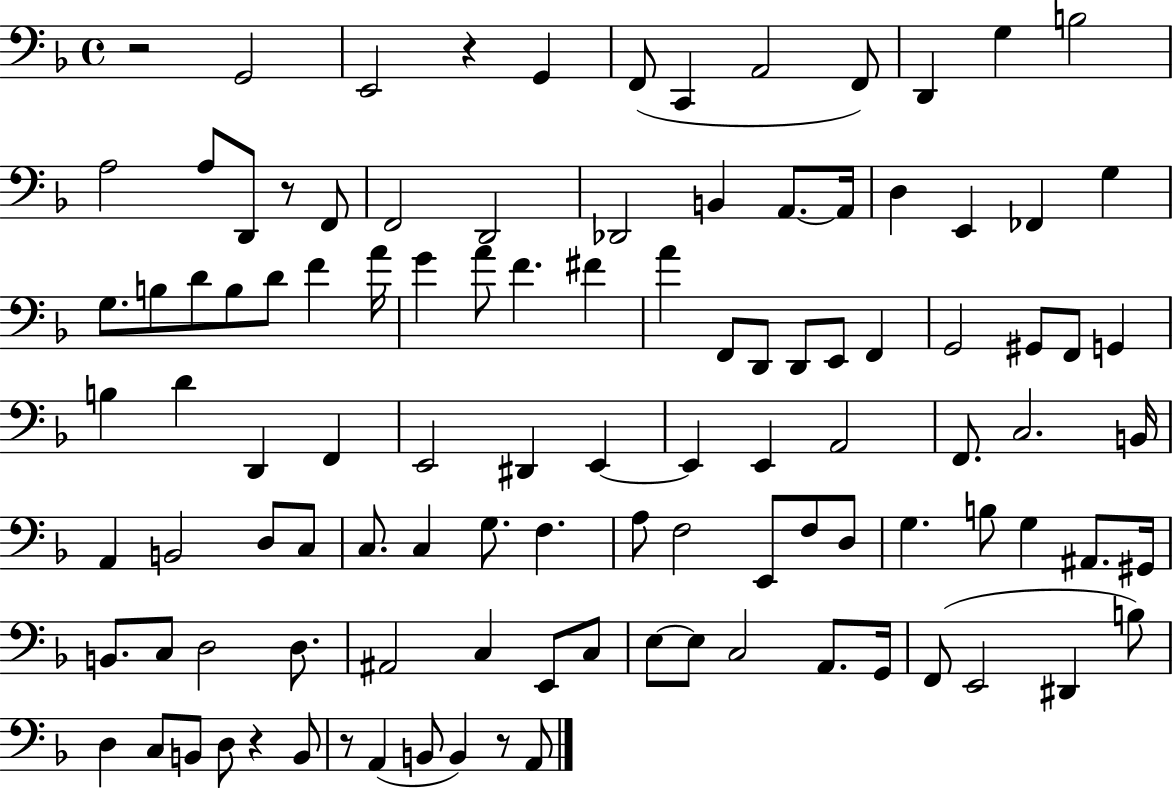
X:1
T:
M:C
L:1/8
K:F clef=bass
z4 G,,4 | E,,4 z2 G,,2 | (F,, C,,2 A,,4 F,,) | D,,2 G,2 =B,4 |
A,4 A, D,, z F,, | F,,4 D,,4 | _D,,4 =B,,2 A,,3/2- A,,/2 | D,2 E,,2 _F,,2 G,2 |
G,3/2 =B, D =B, D F2 A/2 | G2 A F3 ^F2 | A2 F,, D,, D,, E,, F,,2 | G,,4 ^G,, F,, =G,,2 |
=B,2 D2 D,,2 F,,2 | E,,4 ^D,,2 E,,2- | E,,2 E,,2 A,,4 | F,,3/2 C,6 =B,,/2 |
A,,2 =B,,4 D, C, | C,3/2 C,2 G,3/2 F,3 | A, F,4 E,, F, D, | G,3 =B, G,2 ^A,,3/2 ^G,,/2 |
=B,,3/2 C, D,4 D,3/2 | ^A,,4 C,2 E,, C, | E,- E, C,4 A,,3/2 G,,/2 | (F,, E,,4 ^D,,2 =B,) |
D,2 C, =B,, D, z2 =B,, | z (A,,2 =B,, =B,,2) z A,, |]